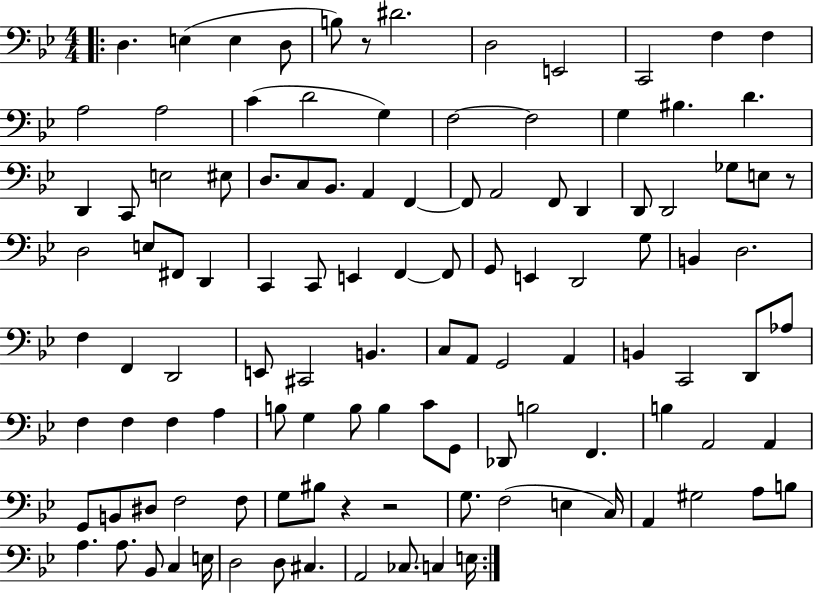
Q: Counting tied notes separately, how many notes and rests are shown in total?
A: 114